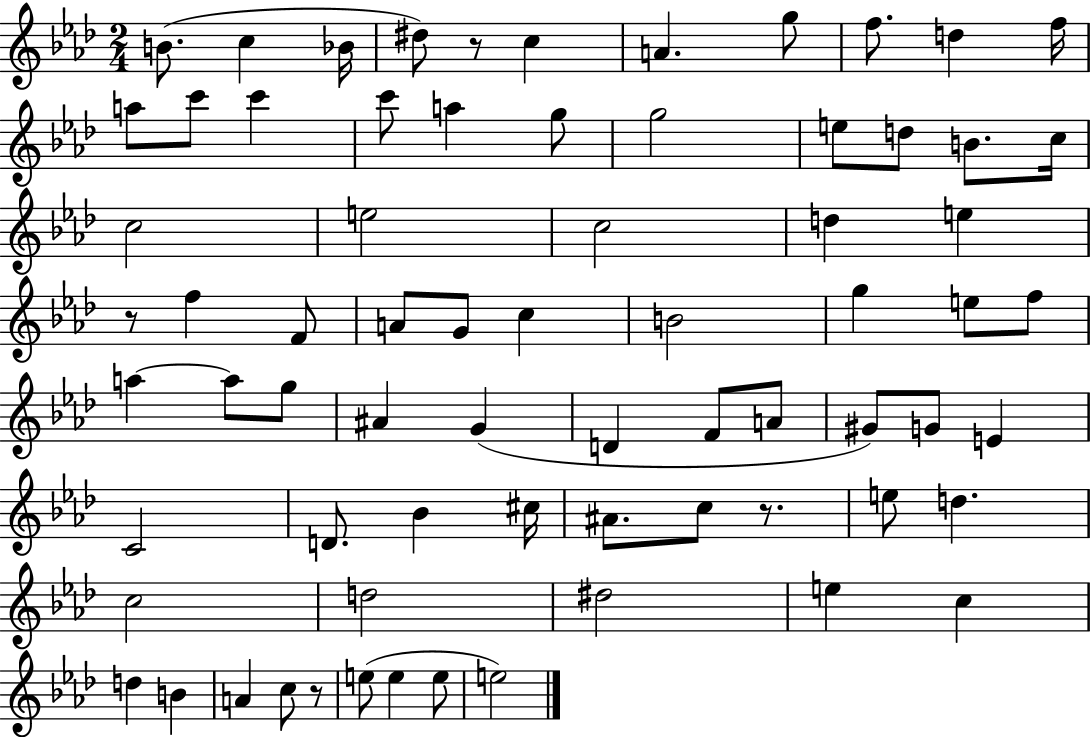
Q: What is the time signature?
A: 2/4